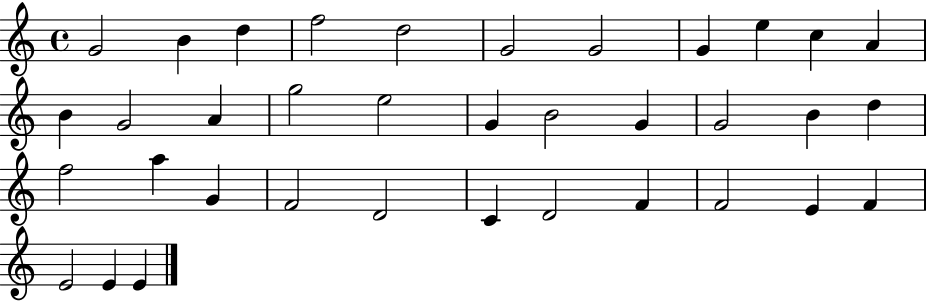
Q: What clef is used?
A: treble